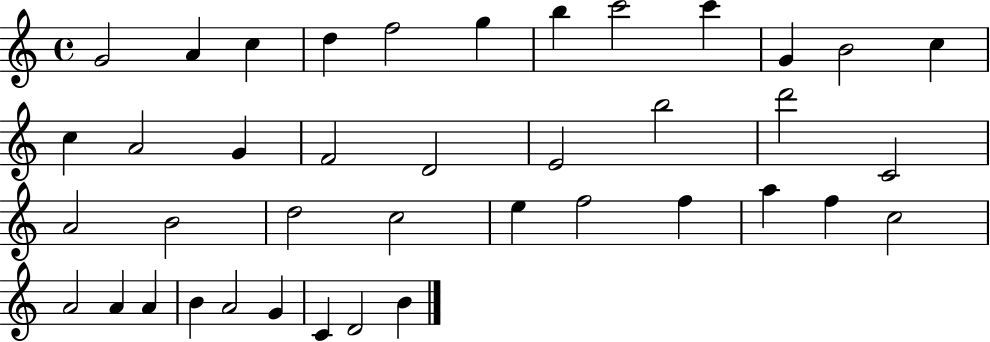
G4/h A4/q C5/q D5/q F5/h G5/q B5/q C6/h C6/q G4/q B4/h C5/q C5/q A4/h G4/q F4/h D4/h E4/h B5/h D6/h C4/h A4/h B4/h D5/h C5/h E5/q F5/h F5/q A5/q F5/q C5/h A4/h A4/q A4/q B4/q A4/h G4/q C4/q D4/h B4/q